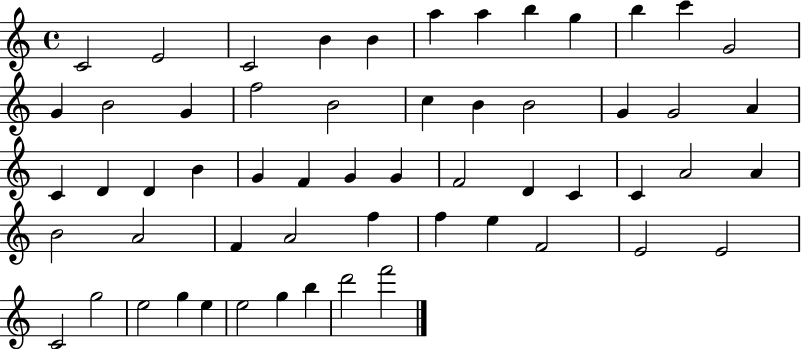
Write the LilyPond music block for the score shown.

{
  \clef treble
  \time 4/4
  \defaultTimeSignature
  \key c \major
  c'2 e'2 | c'2 b'4 b'4 | a''4 a''4 b''4 g''4 | b''4 c'''4 g'2 | \break g'4 b'2 g'4 | f''2 b'2 | c''4 b'4 b'2 | g'4 g'2 a'4 | \break c'4 d'4 d'4 b'4 | g'4 f'4 g'4 g'4 | f'2 d'4 c'4 | c'4 a'2 a'4 | \break b'2 a'2 | f'4 a'2 f''4 | f''4 e''4 f'2 | e'2 e'2 | \break c'2 g''2 | e''2 g''4 e''4 | e''2 g''4 b''4 | d'''2 f'''2 | \break \bar "|."
}